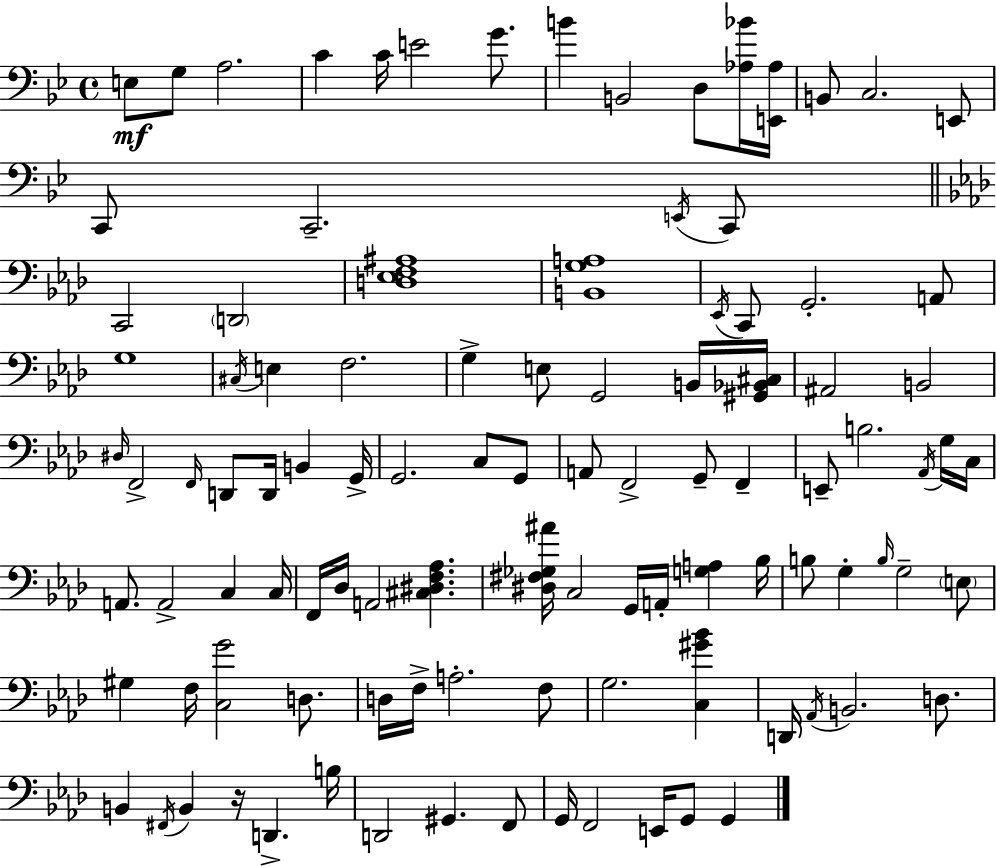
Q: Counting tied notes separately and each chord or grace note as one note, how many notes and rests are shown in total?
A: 104